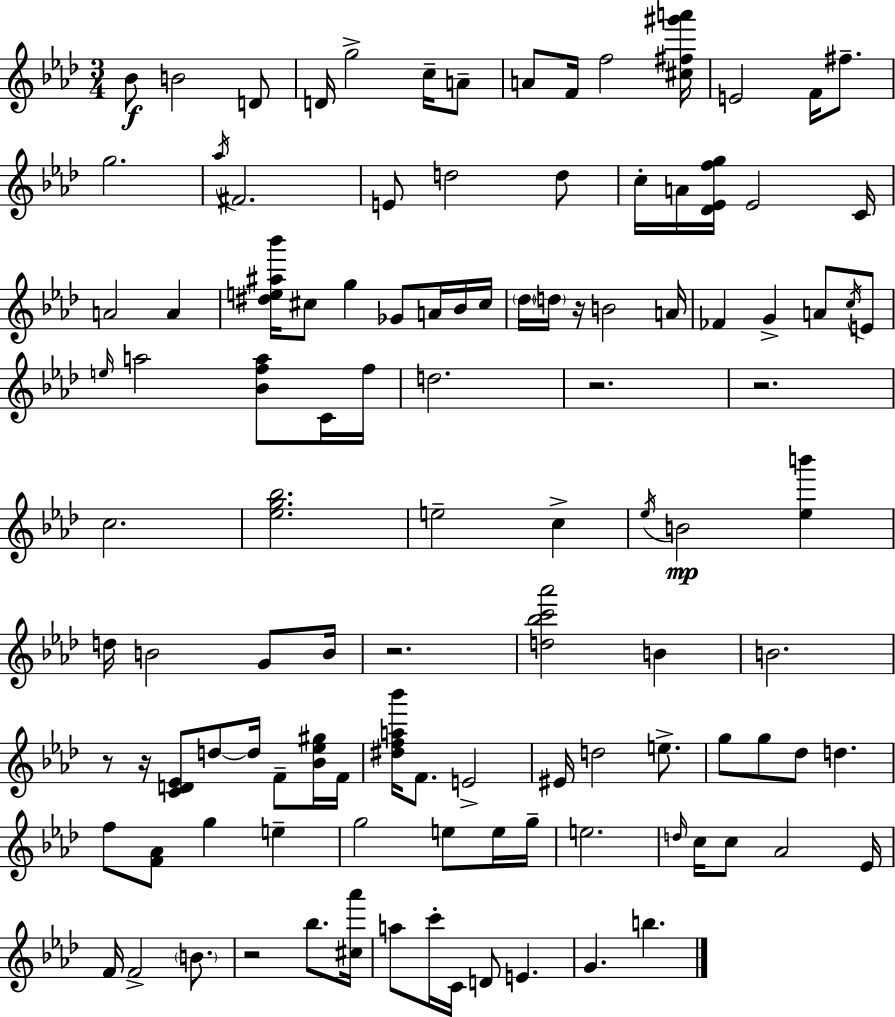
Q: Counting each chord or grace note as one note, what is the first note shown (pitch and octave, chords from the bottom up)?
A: Bb4